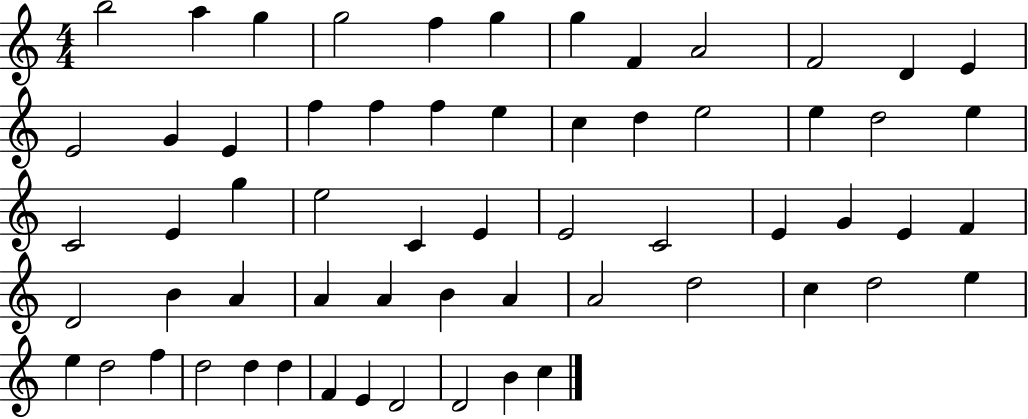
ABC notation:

X:1
T:
M:4/4
L:1/8
K:C
b4 a2 g2 | g4 f2 g2 | g2 F2 A4 | F4 D2 E2 |
E4 G2 E2 | f2 f2 f2 e2 | c2 d2 e4 | e2 d4 e2 |
C4 E2 g2 | e4 C2 E2 | E4 C4 | E2 G2 E2 F2 |
D4 B2 A2 | A2 A2 B2 A2 | A4 d4 | c2 d4 e2 |
e2 d4 f2 | d4 d2 d2 | F2 E2 D4 | D4 B2 c2 |]